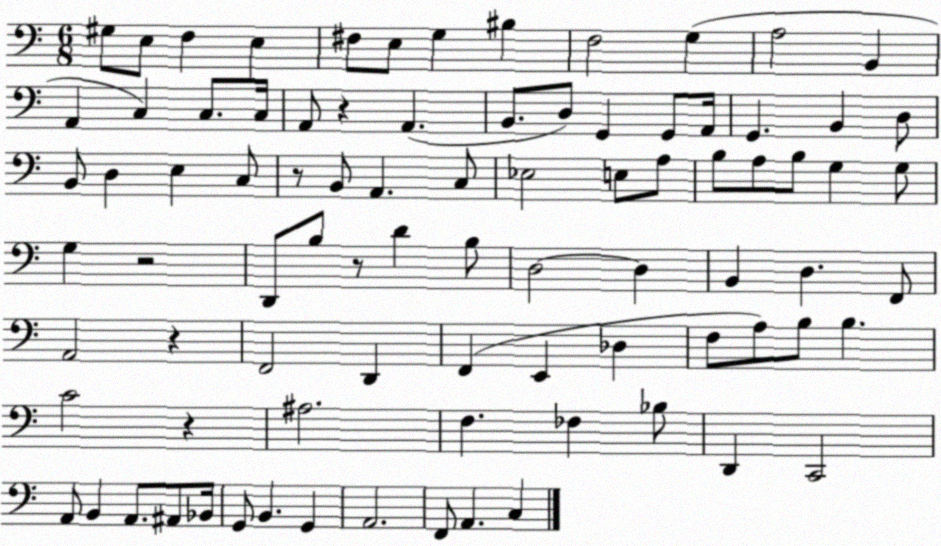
X:1
T:
M:6/8
L:1/8
K:C clef=bass
^G, E, F,2 E,2 | ^F, E, G,2 ^B,2 | F,4 (G,2 | A,4 B,,2 |
A,,2 C,2) C,3/2 C,/2 | A,, z2 (A,,3 | B,,3/2 D,) G,,2 G,, A,,/2 | G,,3 B,,2 D, |
B,, D,2 E,2 C, | z B,, A,,3 C, | _E,4 =E, A, | B, A, B, G,2 G, |
G,2 z4 | D,, B, z D2 B, | D,4- D,2 | B,,2 D,3 F,, |
A,,4 z2 | F,,4 D,,2 | (F,,2 E,,2 _D,2 | F, A,) B, B,3 |
C4 z2 | ^A,6 | F,3 _F,2 _B, | D,,2 C,,4 |
A,, B,,2 A,,3/2 ^A,, _B,,/2 | G,, B,,3 G,,2 | A,,6 | F,, A,,3 C,2 |]